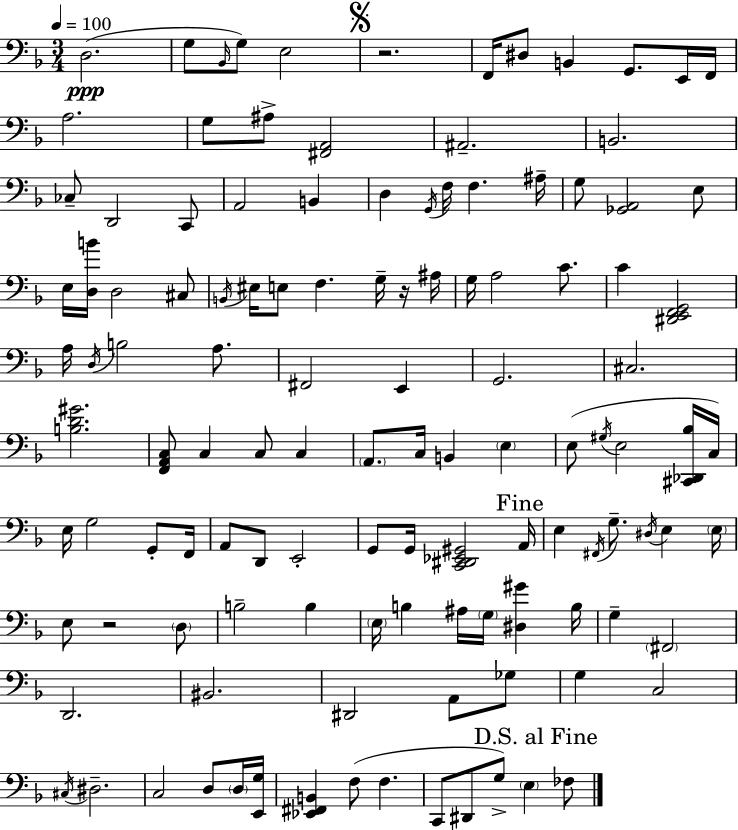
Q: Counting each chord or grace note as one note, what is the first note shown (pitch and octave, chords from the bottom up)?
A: D3